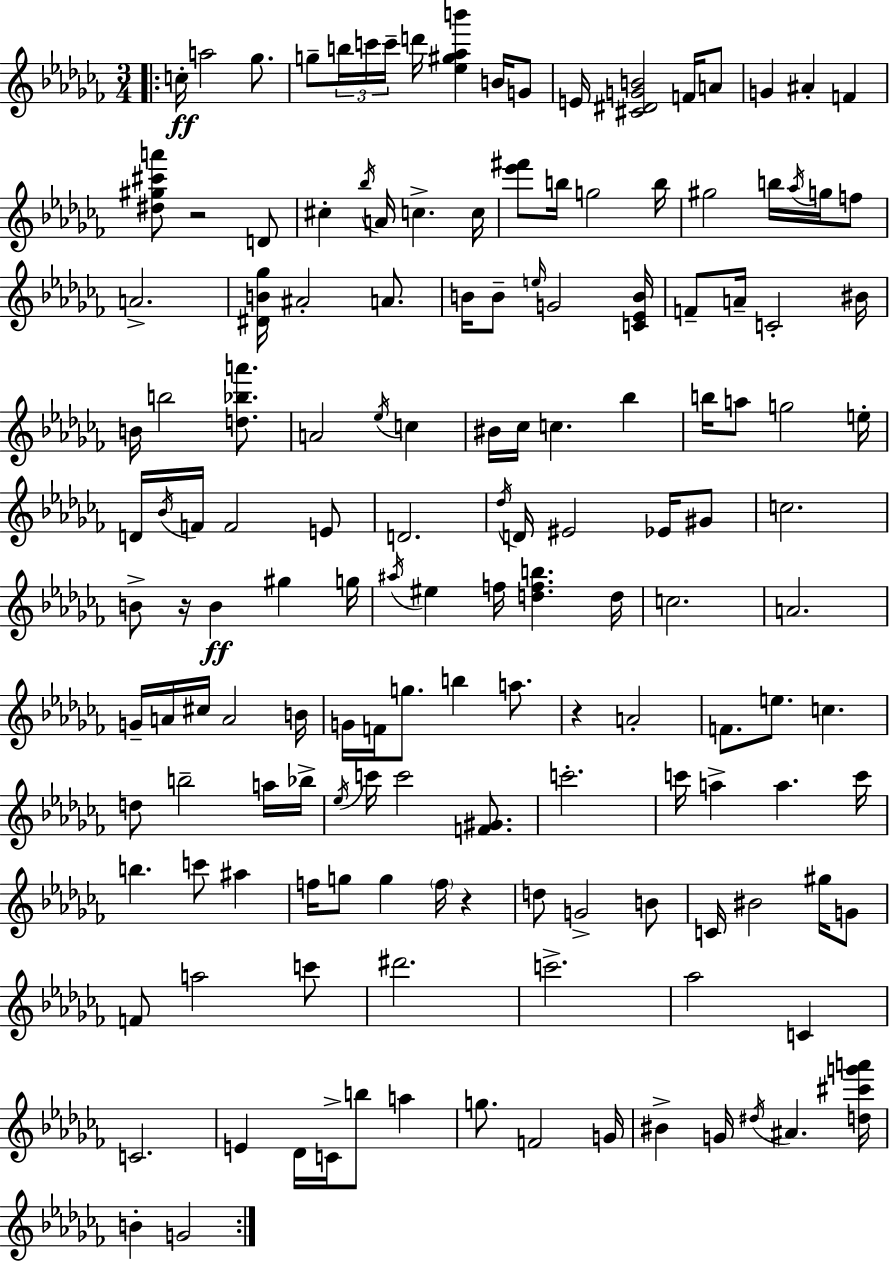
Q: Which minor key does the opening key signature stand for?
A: Ab minor